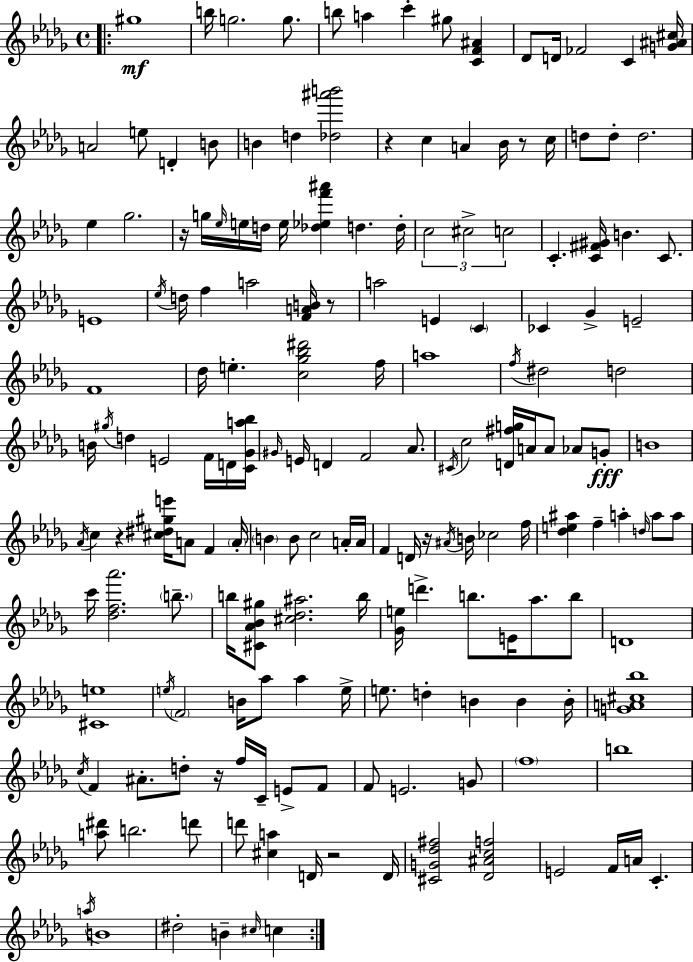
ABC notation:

X:1
T:
M:C
L:1/8
K:Bbm
|: !mf!^g8 | =b/2 =g6 =g3/2 | =b =a2 .c'2 ^g [CF^A]2 | D =D/2 _F4 C2 [=G^A^c]/2 |
=A4 =e .=D2 =B | =B2 =d2 [_d^a'=b']4 | z2 c2 =A2 B/2 z c/2 | =d .=d =d6 |
e2 g6 | z/2 =g/2 {e/2} =e/2 =d/2 =e/2 [_d_ef'^a']2 =d3 .=d/2 | (3c4 !accent!^c4 =c4 | .C3 [C^F^G]/2 =B3 C3/2 |
=E8 | {/e/2} =d/2 f2 =a4 [F=A=B]/2 z | =a4 =E2 C2 | _C2 !accent!G2 !tenuto!=E4 |
F8 | d/2 .=e3 [cgb^d']4 f/2 | =a8 | {/f/2} ^d4 =d4 |
=B/2 {/^g/2} =d2 =E4 F/2 =D/2 [C_G=a_b]/2 | {^G/2} =E/2 =D2 F4 A3/2 | {/^C/2} =c4 [=D^f=g]/2 =A/2 =A _A !fff!.=G | =B8 |
{/A/2} c2 z2 [^c^d^g=e']/2 =A F2 .=A/2 | =B2 =B c4 .=A/2 =A/2 | F2 =D/2 z/2 {/^A/2} =B/2 _c4 f/2 | [d=e^a]2 !tenuto!f2 .=a2 {=d/2} =a =a |
c'/2 [dfa']6 !tenuto!=b3/2 | =b/2 [^CA_B^g] [^cd^a]6 =b/2 | [G=e]/2 !accent!=d'3 =b3/2 =E/2 a3/2 =b | =D8 |
[^C=e]8 | {/=e/2} F4 =B/2 a a2 !accent!=e/2 | =e3/2 .=d2 =B2 =B2 .=B/2 | [=G=A^cb]8 |
{/c/2} F2 .^A3/2 .=d z/2 f/2 !tenuto!C/2 !accent!=E F | F =E6 =G | f8 | =b8 |
[=a^d'] =b6 =d' | =d' [^c=a]2 =D/2 z4 =D/2 | [^C=Gd^f]4 [D^A=c=f]4 | =E4 F/2 =A/2 .C3 |
{/=a/2} =B8 | .^d4 !tenuto!=B2 {^c/2} =c2 :|